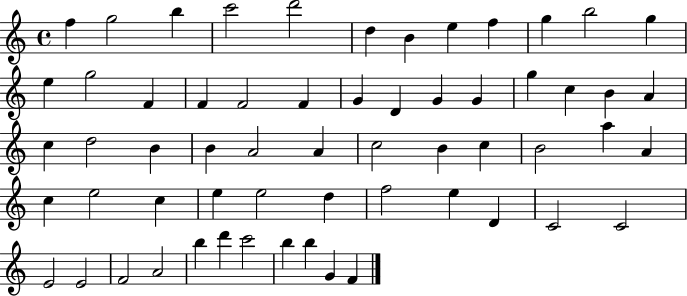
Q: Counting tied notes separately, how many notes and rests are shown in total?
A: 60